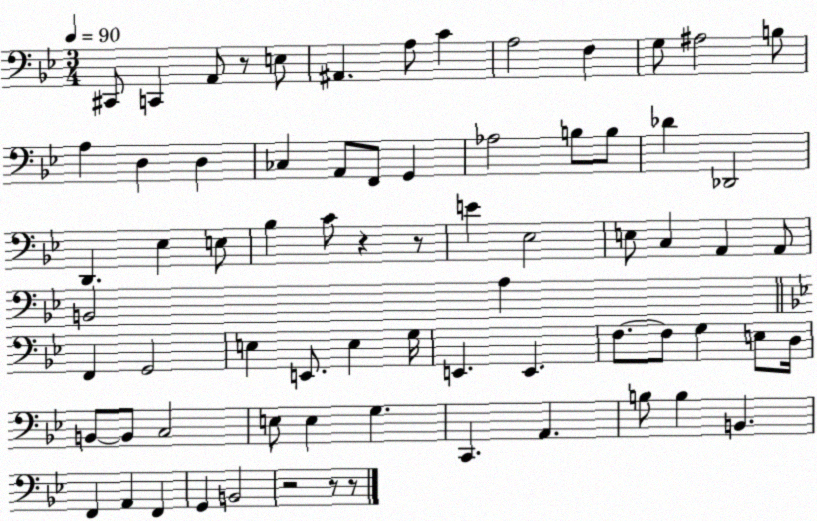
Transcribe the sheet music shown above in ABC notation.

X:1
T:
M:3/4
L:1/8
Q:1/4=90
K:Bb clef=bass
^C,, =C,,2 A,, z =E, | ^A,,3 =A, C2 | A,4 F,2 | G, ^A,4 =B, |
A,2 D,2 D,2 | _C,2 A,, F,, G,,2 | _A,4 =B, =B, | _D2 _D,,4 |
D,,3 E,2 =E, | B,2 C z2 z | =E2 _E,4 | =E, C,2 A,,2 A,, |
=B,,4 A,2 ||
K:Gm clef=bass
F,,2 G,,4 | =E,2 =E,,3/2 =E,2 G,/2 | =E,,3 =E,,3 | F,3/2- F, G,2 =E, D,/2 |
=B,,- =B,, C,4 | =E, =E,2 G,3 | C,,3 A,,3 | =B, =B,2 =B,,3 |
F,,2 A,,2 F,,2 | G,,2 =B,,4 | z4 z z |]